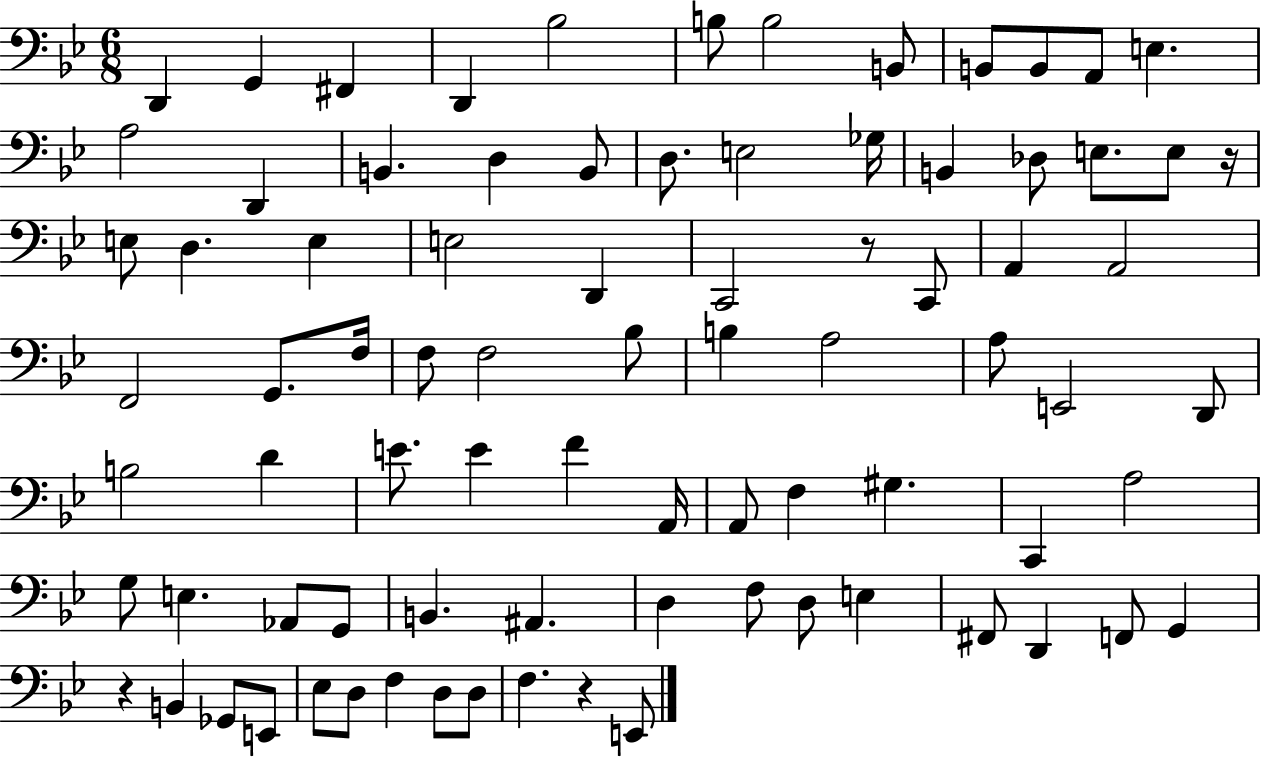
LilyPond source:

{
  \clef bass
  \numericTimeSignature
  \time 6/8
  \key bes \major
  d,4 g,4 fis,4 | d,4 bes2 | b8 b2 b,8 | b,8 b,8 a,8 e4. | \break a2 d,4 | b,4. d4 b,8 | d8. e2 ges16 | b,4 des8 e8. e8 r16 | \break e8 d4. e4 | e2 d,4 | c,2 r8 c,8 | a,4 a,2 | \break f,2 g,8. f16 | f8 f2 bes8 | b4 a2 | a8 e,2 d,8 | \break b2 d'4 | e'8. e'4 f'4 a,16 | a,8 f4 gis4. | c,4 a2 | \break g8 e4. aes,8 g,8 | b,4. ais,4. | d4 f8 d8 e4 | fis,8 d,4 f,8 g,4 | \break r4 b,4 ges,8 e,8 | ees8 d8 f4 d8 d8 | f4. r4 e,8 | \bar "|."
}